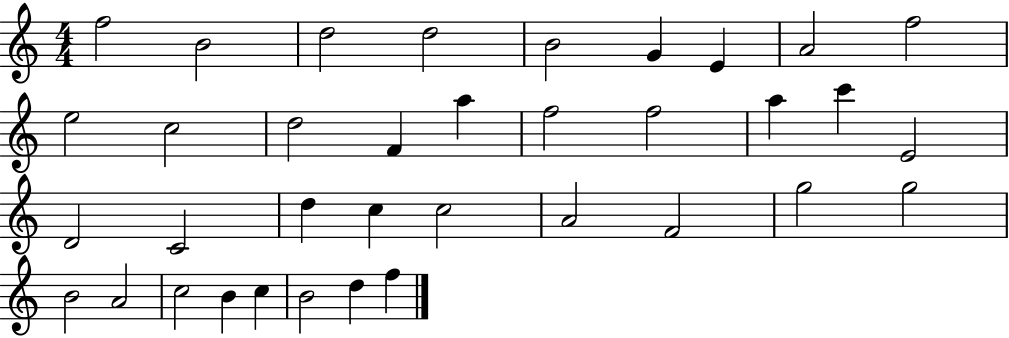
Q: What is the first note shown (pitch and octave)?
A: F5